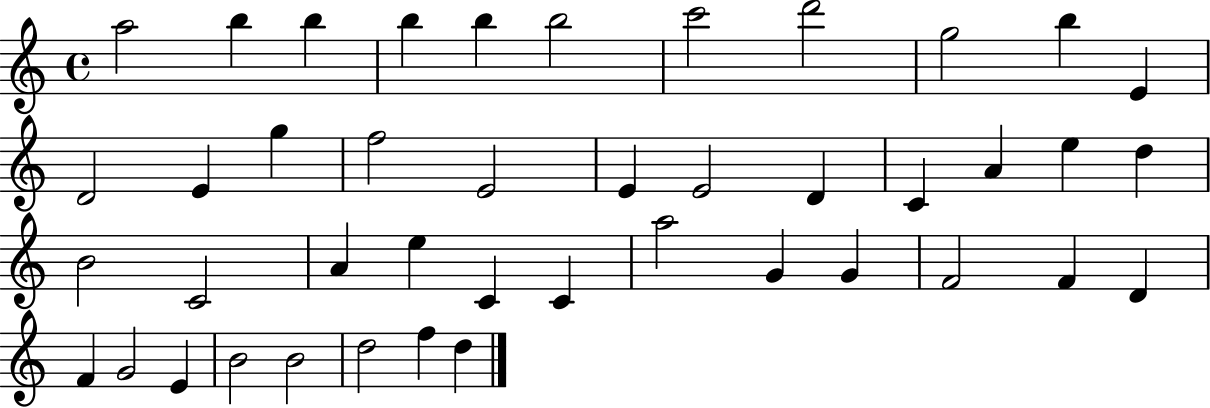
{
  \clef treble
  \time 4/4
  \defaultTimeSignature
  \key c \major
  a''2 b''4 b''4 | b''4 b''4 b''2 | c'''2 d'''2 | g''2 b''4 e'4 | \break d'2 e'4 g''4 | f''2 e'2 | e'4 e'2 d'4 | c'4 a'4 e''4 d''4 | \break b'2 c'2 | a'4 e''4 c'4 c'4 | a''2 g'4 g'4 | f'2 f'4 d'4 | \break f'4 g'2 e'4 | b'2 b'2 | d''2 f''4 d''4 | \bar "|."
}